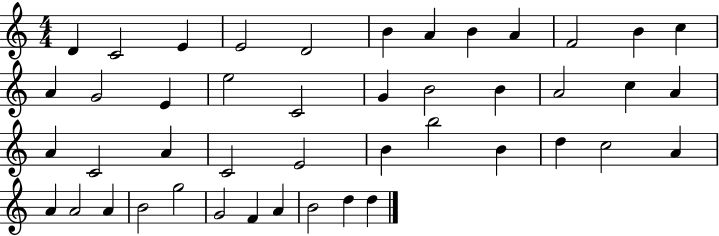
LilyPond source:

{
  \clef treble
  \numericTimeSignature
  \time 4/4
  \key c \major
  d'4 c'2 e'4 | e'2 d'2 | b'4 a'4 b'4 a'4 | f'2 b'4 c''4 | \break a'4 g'2 e'4 | e''2 c'2 | g'4 b'2 b'4 | a'2 c''4 a'4 | \break a'4 c'2 a'4 | c'2 e'2 | b'4 b''2 b'4 | d''4 c''2 a'4 | \break a'4 a'2 a'4 | b'2 g''2 | g'2 f'4 a'4 | b'2 d''4 d''4 | \break \bar "|."
}